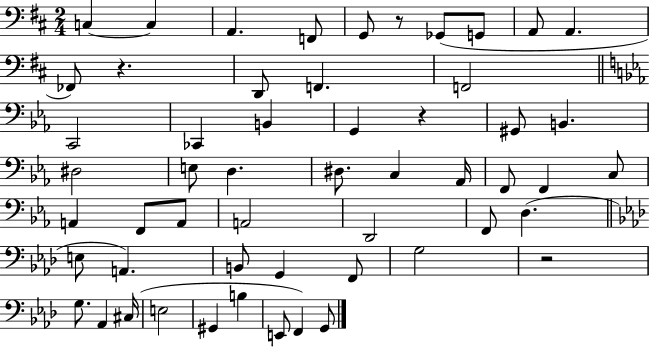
X:1
T:
M:2/4
L:1/8
K:D clef=bass
=C,2- =C,2 | A,,3 =F,, | G,, z (_G,, =G,, | A,, A,,3 |
_F,,) z3 | D,, =F,,3 | =F,,4 ||
K:Eb clef=bass
C,,4 | _C,,2 =B,,2 | G,,2 z2 | ^G,, =B,,3 |
^D,4 | =E, D,3 | ^D,3/2 C,2 A,,/2 | F,, F,,2 C, |
=A,,2 F,, =A,, | =A,,4 | D,,4 | F,, (D,3 ||
K:Ab clef=bass
=E, =A,,3) | =B,, G,,2 F,, | G,4 | z4 |
G,3/2 A,,2 (^C,/2 | =E,4 | ^G,,2 =B,2 | =E,, F,,2) G,, |]